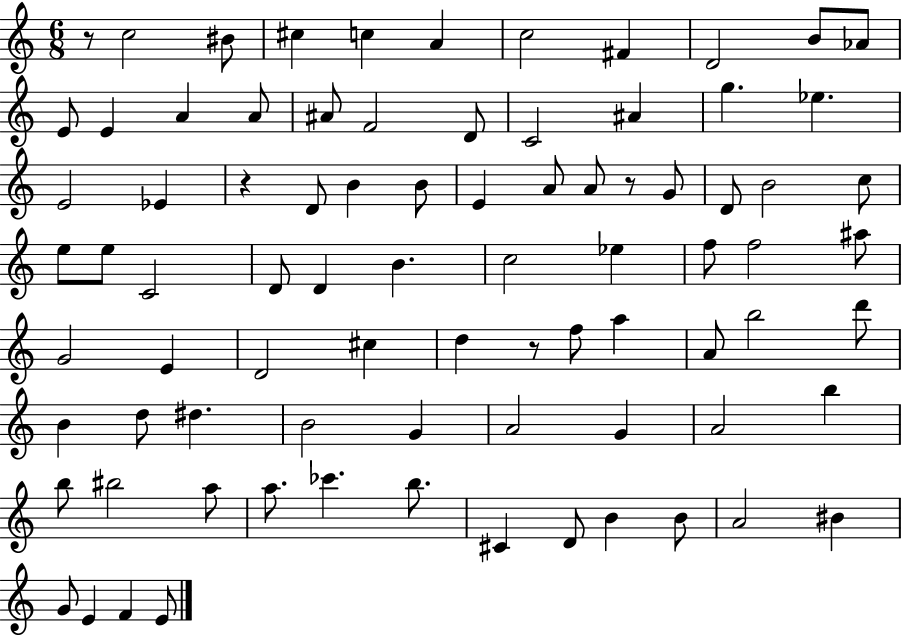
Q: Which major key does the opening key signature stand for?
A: C major